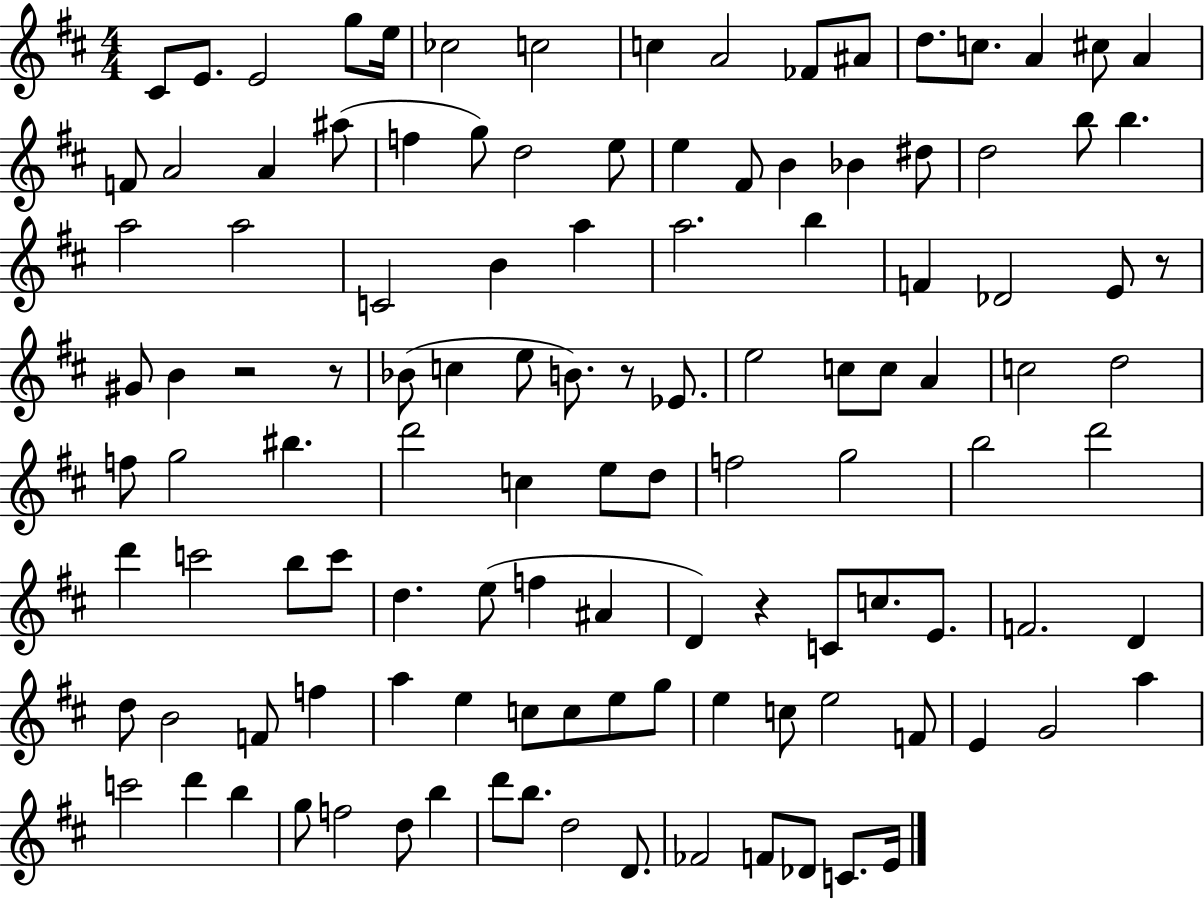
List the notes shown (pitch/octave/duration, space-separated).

C#4/e E4/e. E4/h G5/e E5/s Cb5/h C5/h C5/q A4/h Fb4/e A#4/e D5/e. C5/e. A4/q C#5/e A4/q F4/e A4/h A4/q A#5/e F5/q G5/e D5/h E5/e E5/q F#4/e B4/q Bb4/q D#5/e D5/h B5/e B5/q. A5/h A5/h C4/h B4/q A5/q A5/h. B5/q F4/q Db4/h E4/e R/e G#4/e B4/q R/h R/e Bb4/e C5/q E5/e B4/e. R/e Eb4/e. E5/h C5/e C5/e A4/q C5/h D5/h F5/e G5/h B#5/q. D6/h C5/q E5/e D5/e F5/h G5/h B5/h D6/h D6/q C6/h B5/e C6/e D5/q. E5/e F5/q A#4/q D4/q R/q C4/e C5/e. E4/e. F4/h. D4/q D5/e B4/h F4/e F5/q A5/q E5/q C5/e C5/e E5/e G5/e E5/q C5/e E5/h F4/e E4/q G4/h A5/q C6/h D6/q B5/q G5/e F5/h D5/e B5/q D6/e B5/e. D5/h D4/e. Fb4/h F4/e Db4/e C4/e. E4/s